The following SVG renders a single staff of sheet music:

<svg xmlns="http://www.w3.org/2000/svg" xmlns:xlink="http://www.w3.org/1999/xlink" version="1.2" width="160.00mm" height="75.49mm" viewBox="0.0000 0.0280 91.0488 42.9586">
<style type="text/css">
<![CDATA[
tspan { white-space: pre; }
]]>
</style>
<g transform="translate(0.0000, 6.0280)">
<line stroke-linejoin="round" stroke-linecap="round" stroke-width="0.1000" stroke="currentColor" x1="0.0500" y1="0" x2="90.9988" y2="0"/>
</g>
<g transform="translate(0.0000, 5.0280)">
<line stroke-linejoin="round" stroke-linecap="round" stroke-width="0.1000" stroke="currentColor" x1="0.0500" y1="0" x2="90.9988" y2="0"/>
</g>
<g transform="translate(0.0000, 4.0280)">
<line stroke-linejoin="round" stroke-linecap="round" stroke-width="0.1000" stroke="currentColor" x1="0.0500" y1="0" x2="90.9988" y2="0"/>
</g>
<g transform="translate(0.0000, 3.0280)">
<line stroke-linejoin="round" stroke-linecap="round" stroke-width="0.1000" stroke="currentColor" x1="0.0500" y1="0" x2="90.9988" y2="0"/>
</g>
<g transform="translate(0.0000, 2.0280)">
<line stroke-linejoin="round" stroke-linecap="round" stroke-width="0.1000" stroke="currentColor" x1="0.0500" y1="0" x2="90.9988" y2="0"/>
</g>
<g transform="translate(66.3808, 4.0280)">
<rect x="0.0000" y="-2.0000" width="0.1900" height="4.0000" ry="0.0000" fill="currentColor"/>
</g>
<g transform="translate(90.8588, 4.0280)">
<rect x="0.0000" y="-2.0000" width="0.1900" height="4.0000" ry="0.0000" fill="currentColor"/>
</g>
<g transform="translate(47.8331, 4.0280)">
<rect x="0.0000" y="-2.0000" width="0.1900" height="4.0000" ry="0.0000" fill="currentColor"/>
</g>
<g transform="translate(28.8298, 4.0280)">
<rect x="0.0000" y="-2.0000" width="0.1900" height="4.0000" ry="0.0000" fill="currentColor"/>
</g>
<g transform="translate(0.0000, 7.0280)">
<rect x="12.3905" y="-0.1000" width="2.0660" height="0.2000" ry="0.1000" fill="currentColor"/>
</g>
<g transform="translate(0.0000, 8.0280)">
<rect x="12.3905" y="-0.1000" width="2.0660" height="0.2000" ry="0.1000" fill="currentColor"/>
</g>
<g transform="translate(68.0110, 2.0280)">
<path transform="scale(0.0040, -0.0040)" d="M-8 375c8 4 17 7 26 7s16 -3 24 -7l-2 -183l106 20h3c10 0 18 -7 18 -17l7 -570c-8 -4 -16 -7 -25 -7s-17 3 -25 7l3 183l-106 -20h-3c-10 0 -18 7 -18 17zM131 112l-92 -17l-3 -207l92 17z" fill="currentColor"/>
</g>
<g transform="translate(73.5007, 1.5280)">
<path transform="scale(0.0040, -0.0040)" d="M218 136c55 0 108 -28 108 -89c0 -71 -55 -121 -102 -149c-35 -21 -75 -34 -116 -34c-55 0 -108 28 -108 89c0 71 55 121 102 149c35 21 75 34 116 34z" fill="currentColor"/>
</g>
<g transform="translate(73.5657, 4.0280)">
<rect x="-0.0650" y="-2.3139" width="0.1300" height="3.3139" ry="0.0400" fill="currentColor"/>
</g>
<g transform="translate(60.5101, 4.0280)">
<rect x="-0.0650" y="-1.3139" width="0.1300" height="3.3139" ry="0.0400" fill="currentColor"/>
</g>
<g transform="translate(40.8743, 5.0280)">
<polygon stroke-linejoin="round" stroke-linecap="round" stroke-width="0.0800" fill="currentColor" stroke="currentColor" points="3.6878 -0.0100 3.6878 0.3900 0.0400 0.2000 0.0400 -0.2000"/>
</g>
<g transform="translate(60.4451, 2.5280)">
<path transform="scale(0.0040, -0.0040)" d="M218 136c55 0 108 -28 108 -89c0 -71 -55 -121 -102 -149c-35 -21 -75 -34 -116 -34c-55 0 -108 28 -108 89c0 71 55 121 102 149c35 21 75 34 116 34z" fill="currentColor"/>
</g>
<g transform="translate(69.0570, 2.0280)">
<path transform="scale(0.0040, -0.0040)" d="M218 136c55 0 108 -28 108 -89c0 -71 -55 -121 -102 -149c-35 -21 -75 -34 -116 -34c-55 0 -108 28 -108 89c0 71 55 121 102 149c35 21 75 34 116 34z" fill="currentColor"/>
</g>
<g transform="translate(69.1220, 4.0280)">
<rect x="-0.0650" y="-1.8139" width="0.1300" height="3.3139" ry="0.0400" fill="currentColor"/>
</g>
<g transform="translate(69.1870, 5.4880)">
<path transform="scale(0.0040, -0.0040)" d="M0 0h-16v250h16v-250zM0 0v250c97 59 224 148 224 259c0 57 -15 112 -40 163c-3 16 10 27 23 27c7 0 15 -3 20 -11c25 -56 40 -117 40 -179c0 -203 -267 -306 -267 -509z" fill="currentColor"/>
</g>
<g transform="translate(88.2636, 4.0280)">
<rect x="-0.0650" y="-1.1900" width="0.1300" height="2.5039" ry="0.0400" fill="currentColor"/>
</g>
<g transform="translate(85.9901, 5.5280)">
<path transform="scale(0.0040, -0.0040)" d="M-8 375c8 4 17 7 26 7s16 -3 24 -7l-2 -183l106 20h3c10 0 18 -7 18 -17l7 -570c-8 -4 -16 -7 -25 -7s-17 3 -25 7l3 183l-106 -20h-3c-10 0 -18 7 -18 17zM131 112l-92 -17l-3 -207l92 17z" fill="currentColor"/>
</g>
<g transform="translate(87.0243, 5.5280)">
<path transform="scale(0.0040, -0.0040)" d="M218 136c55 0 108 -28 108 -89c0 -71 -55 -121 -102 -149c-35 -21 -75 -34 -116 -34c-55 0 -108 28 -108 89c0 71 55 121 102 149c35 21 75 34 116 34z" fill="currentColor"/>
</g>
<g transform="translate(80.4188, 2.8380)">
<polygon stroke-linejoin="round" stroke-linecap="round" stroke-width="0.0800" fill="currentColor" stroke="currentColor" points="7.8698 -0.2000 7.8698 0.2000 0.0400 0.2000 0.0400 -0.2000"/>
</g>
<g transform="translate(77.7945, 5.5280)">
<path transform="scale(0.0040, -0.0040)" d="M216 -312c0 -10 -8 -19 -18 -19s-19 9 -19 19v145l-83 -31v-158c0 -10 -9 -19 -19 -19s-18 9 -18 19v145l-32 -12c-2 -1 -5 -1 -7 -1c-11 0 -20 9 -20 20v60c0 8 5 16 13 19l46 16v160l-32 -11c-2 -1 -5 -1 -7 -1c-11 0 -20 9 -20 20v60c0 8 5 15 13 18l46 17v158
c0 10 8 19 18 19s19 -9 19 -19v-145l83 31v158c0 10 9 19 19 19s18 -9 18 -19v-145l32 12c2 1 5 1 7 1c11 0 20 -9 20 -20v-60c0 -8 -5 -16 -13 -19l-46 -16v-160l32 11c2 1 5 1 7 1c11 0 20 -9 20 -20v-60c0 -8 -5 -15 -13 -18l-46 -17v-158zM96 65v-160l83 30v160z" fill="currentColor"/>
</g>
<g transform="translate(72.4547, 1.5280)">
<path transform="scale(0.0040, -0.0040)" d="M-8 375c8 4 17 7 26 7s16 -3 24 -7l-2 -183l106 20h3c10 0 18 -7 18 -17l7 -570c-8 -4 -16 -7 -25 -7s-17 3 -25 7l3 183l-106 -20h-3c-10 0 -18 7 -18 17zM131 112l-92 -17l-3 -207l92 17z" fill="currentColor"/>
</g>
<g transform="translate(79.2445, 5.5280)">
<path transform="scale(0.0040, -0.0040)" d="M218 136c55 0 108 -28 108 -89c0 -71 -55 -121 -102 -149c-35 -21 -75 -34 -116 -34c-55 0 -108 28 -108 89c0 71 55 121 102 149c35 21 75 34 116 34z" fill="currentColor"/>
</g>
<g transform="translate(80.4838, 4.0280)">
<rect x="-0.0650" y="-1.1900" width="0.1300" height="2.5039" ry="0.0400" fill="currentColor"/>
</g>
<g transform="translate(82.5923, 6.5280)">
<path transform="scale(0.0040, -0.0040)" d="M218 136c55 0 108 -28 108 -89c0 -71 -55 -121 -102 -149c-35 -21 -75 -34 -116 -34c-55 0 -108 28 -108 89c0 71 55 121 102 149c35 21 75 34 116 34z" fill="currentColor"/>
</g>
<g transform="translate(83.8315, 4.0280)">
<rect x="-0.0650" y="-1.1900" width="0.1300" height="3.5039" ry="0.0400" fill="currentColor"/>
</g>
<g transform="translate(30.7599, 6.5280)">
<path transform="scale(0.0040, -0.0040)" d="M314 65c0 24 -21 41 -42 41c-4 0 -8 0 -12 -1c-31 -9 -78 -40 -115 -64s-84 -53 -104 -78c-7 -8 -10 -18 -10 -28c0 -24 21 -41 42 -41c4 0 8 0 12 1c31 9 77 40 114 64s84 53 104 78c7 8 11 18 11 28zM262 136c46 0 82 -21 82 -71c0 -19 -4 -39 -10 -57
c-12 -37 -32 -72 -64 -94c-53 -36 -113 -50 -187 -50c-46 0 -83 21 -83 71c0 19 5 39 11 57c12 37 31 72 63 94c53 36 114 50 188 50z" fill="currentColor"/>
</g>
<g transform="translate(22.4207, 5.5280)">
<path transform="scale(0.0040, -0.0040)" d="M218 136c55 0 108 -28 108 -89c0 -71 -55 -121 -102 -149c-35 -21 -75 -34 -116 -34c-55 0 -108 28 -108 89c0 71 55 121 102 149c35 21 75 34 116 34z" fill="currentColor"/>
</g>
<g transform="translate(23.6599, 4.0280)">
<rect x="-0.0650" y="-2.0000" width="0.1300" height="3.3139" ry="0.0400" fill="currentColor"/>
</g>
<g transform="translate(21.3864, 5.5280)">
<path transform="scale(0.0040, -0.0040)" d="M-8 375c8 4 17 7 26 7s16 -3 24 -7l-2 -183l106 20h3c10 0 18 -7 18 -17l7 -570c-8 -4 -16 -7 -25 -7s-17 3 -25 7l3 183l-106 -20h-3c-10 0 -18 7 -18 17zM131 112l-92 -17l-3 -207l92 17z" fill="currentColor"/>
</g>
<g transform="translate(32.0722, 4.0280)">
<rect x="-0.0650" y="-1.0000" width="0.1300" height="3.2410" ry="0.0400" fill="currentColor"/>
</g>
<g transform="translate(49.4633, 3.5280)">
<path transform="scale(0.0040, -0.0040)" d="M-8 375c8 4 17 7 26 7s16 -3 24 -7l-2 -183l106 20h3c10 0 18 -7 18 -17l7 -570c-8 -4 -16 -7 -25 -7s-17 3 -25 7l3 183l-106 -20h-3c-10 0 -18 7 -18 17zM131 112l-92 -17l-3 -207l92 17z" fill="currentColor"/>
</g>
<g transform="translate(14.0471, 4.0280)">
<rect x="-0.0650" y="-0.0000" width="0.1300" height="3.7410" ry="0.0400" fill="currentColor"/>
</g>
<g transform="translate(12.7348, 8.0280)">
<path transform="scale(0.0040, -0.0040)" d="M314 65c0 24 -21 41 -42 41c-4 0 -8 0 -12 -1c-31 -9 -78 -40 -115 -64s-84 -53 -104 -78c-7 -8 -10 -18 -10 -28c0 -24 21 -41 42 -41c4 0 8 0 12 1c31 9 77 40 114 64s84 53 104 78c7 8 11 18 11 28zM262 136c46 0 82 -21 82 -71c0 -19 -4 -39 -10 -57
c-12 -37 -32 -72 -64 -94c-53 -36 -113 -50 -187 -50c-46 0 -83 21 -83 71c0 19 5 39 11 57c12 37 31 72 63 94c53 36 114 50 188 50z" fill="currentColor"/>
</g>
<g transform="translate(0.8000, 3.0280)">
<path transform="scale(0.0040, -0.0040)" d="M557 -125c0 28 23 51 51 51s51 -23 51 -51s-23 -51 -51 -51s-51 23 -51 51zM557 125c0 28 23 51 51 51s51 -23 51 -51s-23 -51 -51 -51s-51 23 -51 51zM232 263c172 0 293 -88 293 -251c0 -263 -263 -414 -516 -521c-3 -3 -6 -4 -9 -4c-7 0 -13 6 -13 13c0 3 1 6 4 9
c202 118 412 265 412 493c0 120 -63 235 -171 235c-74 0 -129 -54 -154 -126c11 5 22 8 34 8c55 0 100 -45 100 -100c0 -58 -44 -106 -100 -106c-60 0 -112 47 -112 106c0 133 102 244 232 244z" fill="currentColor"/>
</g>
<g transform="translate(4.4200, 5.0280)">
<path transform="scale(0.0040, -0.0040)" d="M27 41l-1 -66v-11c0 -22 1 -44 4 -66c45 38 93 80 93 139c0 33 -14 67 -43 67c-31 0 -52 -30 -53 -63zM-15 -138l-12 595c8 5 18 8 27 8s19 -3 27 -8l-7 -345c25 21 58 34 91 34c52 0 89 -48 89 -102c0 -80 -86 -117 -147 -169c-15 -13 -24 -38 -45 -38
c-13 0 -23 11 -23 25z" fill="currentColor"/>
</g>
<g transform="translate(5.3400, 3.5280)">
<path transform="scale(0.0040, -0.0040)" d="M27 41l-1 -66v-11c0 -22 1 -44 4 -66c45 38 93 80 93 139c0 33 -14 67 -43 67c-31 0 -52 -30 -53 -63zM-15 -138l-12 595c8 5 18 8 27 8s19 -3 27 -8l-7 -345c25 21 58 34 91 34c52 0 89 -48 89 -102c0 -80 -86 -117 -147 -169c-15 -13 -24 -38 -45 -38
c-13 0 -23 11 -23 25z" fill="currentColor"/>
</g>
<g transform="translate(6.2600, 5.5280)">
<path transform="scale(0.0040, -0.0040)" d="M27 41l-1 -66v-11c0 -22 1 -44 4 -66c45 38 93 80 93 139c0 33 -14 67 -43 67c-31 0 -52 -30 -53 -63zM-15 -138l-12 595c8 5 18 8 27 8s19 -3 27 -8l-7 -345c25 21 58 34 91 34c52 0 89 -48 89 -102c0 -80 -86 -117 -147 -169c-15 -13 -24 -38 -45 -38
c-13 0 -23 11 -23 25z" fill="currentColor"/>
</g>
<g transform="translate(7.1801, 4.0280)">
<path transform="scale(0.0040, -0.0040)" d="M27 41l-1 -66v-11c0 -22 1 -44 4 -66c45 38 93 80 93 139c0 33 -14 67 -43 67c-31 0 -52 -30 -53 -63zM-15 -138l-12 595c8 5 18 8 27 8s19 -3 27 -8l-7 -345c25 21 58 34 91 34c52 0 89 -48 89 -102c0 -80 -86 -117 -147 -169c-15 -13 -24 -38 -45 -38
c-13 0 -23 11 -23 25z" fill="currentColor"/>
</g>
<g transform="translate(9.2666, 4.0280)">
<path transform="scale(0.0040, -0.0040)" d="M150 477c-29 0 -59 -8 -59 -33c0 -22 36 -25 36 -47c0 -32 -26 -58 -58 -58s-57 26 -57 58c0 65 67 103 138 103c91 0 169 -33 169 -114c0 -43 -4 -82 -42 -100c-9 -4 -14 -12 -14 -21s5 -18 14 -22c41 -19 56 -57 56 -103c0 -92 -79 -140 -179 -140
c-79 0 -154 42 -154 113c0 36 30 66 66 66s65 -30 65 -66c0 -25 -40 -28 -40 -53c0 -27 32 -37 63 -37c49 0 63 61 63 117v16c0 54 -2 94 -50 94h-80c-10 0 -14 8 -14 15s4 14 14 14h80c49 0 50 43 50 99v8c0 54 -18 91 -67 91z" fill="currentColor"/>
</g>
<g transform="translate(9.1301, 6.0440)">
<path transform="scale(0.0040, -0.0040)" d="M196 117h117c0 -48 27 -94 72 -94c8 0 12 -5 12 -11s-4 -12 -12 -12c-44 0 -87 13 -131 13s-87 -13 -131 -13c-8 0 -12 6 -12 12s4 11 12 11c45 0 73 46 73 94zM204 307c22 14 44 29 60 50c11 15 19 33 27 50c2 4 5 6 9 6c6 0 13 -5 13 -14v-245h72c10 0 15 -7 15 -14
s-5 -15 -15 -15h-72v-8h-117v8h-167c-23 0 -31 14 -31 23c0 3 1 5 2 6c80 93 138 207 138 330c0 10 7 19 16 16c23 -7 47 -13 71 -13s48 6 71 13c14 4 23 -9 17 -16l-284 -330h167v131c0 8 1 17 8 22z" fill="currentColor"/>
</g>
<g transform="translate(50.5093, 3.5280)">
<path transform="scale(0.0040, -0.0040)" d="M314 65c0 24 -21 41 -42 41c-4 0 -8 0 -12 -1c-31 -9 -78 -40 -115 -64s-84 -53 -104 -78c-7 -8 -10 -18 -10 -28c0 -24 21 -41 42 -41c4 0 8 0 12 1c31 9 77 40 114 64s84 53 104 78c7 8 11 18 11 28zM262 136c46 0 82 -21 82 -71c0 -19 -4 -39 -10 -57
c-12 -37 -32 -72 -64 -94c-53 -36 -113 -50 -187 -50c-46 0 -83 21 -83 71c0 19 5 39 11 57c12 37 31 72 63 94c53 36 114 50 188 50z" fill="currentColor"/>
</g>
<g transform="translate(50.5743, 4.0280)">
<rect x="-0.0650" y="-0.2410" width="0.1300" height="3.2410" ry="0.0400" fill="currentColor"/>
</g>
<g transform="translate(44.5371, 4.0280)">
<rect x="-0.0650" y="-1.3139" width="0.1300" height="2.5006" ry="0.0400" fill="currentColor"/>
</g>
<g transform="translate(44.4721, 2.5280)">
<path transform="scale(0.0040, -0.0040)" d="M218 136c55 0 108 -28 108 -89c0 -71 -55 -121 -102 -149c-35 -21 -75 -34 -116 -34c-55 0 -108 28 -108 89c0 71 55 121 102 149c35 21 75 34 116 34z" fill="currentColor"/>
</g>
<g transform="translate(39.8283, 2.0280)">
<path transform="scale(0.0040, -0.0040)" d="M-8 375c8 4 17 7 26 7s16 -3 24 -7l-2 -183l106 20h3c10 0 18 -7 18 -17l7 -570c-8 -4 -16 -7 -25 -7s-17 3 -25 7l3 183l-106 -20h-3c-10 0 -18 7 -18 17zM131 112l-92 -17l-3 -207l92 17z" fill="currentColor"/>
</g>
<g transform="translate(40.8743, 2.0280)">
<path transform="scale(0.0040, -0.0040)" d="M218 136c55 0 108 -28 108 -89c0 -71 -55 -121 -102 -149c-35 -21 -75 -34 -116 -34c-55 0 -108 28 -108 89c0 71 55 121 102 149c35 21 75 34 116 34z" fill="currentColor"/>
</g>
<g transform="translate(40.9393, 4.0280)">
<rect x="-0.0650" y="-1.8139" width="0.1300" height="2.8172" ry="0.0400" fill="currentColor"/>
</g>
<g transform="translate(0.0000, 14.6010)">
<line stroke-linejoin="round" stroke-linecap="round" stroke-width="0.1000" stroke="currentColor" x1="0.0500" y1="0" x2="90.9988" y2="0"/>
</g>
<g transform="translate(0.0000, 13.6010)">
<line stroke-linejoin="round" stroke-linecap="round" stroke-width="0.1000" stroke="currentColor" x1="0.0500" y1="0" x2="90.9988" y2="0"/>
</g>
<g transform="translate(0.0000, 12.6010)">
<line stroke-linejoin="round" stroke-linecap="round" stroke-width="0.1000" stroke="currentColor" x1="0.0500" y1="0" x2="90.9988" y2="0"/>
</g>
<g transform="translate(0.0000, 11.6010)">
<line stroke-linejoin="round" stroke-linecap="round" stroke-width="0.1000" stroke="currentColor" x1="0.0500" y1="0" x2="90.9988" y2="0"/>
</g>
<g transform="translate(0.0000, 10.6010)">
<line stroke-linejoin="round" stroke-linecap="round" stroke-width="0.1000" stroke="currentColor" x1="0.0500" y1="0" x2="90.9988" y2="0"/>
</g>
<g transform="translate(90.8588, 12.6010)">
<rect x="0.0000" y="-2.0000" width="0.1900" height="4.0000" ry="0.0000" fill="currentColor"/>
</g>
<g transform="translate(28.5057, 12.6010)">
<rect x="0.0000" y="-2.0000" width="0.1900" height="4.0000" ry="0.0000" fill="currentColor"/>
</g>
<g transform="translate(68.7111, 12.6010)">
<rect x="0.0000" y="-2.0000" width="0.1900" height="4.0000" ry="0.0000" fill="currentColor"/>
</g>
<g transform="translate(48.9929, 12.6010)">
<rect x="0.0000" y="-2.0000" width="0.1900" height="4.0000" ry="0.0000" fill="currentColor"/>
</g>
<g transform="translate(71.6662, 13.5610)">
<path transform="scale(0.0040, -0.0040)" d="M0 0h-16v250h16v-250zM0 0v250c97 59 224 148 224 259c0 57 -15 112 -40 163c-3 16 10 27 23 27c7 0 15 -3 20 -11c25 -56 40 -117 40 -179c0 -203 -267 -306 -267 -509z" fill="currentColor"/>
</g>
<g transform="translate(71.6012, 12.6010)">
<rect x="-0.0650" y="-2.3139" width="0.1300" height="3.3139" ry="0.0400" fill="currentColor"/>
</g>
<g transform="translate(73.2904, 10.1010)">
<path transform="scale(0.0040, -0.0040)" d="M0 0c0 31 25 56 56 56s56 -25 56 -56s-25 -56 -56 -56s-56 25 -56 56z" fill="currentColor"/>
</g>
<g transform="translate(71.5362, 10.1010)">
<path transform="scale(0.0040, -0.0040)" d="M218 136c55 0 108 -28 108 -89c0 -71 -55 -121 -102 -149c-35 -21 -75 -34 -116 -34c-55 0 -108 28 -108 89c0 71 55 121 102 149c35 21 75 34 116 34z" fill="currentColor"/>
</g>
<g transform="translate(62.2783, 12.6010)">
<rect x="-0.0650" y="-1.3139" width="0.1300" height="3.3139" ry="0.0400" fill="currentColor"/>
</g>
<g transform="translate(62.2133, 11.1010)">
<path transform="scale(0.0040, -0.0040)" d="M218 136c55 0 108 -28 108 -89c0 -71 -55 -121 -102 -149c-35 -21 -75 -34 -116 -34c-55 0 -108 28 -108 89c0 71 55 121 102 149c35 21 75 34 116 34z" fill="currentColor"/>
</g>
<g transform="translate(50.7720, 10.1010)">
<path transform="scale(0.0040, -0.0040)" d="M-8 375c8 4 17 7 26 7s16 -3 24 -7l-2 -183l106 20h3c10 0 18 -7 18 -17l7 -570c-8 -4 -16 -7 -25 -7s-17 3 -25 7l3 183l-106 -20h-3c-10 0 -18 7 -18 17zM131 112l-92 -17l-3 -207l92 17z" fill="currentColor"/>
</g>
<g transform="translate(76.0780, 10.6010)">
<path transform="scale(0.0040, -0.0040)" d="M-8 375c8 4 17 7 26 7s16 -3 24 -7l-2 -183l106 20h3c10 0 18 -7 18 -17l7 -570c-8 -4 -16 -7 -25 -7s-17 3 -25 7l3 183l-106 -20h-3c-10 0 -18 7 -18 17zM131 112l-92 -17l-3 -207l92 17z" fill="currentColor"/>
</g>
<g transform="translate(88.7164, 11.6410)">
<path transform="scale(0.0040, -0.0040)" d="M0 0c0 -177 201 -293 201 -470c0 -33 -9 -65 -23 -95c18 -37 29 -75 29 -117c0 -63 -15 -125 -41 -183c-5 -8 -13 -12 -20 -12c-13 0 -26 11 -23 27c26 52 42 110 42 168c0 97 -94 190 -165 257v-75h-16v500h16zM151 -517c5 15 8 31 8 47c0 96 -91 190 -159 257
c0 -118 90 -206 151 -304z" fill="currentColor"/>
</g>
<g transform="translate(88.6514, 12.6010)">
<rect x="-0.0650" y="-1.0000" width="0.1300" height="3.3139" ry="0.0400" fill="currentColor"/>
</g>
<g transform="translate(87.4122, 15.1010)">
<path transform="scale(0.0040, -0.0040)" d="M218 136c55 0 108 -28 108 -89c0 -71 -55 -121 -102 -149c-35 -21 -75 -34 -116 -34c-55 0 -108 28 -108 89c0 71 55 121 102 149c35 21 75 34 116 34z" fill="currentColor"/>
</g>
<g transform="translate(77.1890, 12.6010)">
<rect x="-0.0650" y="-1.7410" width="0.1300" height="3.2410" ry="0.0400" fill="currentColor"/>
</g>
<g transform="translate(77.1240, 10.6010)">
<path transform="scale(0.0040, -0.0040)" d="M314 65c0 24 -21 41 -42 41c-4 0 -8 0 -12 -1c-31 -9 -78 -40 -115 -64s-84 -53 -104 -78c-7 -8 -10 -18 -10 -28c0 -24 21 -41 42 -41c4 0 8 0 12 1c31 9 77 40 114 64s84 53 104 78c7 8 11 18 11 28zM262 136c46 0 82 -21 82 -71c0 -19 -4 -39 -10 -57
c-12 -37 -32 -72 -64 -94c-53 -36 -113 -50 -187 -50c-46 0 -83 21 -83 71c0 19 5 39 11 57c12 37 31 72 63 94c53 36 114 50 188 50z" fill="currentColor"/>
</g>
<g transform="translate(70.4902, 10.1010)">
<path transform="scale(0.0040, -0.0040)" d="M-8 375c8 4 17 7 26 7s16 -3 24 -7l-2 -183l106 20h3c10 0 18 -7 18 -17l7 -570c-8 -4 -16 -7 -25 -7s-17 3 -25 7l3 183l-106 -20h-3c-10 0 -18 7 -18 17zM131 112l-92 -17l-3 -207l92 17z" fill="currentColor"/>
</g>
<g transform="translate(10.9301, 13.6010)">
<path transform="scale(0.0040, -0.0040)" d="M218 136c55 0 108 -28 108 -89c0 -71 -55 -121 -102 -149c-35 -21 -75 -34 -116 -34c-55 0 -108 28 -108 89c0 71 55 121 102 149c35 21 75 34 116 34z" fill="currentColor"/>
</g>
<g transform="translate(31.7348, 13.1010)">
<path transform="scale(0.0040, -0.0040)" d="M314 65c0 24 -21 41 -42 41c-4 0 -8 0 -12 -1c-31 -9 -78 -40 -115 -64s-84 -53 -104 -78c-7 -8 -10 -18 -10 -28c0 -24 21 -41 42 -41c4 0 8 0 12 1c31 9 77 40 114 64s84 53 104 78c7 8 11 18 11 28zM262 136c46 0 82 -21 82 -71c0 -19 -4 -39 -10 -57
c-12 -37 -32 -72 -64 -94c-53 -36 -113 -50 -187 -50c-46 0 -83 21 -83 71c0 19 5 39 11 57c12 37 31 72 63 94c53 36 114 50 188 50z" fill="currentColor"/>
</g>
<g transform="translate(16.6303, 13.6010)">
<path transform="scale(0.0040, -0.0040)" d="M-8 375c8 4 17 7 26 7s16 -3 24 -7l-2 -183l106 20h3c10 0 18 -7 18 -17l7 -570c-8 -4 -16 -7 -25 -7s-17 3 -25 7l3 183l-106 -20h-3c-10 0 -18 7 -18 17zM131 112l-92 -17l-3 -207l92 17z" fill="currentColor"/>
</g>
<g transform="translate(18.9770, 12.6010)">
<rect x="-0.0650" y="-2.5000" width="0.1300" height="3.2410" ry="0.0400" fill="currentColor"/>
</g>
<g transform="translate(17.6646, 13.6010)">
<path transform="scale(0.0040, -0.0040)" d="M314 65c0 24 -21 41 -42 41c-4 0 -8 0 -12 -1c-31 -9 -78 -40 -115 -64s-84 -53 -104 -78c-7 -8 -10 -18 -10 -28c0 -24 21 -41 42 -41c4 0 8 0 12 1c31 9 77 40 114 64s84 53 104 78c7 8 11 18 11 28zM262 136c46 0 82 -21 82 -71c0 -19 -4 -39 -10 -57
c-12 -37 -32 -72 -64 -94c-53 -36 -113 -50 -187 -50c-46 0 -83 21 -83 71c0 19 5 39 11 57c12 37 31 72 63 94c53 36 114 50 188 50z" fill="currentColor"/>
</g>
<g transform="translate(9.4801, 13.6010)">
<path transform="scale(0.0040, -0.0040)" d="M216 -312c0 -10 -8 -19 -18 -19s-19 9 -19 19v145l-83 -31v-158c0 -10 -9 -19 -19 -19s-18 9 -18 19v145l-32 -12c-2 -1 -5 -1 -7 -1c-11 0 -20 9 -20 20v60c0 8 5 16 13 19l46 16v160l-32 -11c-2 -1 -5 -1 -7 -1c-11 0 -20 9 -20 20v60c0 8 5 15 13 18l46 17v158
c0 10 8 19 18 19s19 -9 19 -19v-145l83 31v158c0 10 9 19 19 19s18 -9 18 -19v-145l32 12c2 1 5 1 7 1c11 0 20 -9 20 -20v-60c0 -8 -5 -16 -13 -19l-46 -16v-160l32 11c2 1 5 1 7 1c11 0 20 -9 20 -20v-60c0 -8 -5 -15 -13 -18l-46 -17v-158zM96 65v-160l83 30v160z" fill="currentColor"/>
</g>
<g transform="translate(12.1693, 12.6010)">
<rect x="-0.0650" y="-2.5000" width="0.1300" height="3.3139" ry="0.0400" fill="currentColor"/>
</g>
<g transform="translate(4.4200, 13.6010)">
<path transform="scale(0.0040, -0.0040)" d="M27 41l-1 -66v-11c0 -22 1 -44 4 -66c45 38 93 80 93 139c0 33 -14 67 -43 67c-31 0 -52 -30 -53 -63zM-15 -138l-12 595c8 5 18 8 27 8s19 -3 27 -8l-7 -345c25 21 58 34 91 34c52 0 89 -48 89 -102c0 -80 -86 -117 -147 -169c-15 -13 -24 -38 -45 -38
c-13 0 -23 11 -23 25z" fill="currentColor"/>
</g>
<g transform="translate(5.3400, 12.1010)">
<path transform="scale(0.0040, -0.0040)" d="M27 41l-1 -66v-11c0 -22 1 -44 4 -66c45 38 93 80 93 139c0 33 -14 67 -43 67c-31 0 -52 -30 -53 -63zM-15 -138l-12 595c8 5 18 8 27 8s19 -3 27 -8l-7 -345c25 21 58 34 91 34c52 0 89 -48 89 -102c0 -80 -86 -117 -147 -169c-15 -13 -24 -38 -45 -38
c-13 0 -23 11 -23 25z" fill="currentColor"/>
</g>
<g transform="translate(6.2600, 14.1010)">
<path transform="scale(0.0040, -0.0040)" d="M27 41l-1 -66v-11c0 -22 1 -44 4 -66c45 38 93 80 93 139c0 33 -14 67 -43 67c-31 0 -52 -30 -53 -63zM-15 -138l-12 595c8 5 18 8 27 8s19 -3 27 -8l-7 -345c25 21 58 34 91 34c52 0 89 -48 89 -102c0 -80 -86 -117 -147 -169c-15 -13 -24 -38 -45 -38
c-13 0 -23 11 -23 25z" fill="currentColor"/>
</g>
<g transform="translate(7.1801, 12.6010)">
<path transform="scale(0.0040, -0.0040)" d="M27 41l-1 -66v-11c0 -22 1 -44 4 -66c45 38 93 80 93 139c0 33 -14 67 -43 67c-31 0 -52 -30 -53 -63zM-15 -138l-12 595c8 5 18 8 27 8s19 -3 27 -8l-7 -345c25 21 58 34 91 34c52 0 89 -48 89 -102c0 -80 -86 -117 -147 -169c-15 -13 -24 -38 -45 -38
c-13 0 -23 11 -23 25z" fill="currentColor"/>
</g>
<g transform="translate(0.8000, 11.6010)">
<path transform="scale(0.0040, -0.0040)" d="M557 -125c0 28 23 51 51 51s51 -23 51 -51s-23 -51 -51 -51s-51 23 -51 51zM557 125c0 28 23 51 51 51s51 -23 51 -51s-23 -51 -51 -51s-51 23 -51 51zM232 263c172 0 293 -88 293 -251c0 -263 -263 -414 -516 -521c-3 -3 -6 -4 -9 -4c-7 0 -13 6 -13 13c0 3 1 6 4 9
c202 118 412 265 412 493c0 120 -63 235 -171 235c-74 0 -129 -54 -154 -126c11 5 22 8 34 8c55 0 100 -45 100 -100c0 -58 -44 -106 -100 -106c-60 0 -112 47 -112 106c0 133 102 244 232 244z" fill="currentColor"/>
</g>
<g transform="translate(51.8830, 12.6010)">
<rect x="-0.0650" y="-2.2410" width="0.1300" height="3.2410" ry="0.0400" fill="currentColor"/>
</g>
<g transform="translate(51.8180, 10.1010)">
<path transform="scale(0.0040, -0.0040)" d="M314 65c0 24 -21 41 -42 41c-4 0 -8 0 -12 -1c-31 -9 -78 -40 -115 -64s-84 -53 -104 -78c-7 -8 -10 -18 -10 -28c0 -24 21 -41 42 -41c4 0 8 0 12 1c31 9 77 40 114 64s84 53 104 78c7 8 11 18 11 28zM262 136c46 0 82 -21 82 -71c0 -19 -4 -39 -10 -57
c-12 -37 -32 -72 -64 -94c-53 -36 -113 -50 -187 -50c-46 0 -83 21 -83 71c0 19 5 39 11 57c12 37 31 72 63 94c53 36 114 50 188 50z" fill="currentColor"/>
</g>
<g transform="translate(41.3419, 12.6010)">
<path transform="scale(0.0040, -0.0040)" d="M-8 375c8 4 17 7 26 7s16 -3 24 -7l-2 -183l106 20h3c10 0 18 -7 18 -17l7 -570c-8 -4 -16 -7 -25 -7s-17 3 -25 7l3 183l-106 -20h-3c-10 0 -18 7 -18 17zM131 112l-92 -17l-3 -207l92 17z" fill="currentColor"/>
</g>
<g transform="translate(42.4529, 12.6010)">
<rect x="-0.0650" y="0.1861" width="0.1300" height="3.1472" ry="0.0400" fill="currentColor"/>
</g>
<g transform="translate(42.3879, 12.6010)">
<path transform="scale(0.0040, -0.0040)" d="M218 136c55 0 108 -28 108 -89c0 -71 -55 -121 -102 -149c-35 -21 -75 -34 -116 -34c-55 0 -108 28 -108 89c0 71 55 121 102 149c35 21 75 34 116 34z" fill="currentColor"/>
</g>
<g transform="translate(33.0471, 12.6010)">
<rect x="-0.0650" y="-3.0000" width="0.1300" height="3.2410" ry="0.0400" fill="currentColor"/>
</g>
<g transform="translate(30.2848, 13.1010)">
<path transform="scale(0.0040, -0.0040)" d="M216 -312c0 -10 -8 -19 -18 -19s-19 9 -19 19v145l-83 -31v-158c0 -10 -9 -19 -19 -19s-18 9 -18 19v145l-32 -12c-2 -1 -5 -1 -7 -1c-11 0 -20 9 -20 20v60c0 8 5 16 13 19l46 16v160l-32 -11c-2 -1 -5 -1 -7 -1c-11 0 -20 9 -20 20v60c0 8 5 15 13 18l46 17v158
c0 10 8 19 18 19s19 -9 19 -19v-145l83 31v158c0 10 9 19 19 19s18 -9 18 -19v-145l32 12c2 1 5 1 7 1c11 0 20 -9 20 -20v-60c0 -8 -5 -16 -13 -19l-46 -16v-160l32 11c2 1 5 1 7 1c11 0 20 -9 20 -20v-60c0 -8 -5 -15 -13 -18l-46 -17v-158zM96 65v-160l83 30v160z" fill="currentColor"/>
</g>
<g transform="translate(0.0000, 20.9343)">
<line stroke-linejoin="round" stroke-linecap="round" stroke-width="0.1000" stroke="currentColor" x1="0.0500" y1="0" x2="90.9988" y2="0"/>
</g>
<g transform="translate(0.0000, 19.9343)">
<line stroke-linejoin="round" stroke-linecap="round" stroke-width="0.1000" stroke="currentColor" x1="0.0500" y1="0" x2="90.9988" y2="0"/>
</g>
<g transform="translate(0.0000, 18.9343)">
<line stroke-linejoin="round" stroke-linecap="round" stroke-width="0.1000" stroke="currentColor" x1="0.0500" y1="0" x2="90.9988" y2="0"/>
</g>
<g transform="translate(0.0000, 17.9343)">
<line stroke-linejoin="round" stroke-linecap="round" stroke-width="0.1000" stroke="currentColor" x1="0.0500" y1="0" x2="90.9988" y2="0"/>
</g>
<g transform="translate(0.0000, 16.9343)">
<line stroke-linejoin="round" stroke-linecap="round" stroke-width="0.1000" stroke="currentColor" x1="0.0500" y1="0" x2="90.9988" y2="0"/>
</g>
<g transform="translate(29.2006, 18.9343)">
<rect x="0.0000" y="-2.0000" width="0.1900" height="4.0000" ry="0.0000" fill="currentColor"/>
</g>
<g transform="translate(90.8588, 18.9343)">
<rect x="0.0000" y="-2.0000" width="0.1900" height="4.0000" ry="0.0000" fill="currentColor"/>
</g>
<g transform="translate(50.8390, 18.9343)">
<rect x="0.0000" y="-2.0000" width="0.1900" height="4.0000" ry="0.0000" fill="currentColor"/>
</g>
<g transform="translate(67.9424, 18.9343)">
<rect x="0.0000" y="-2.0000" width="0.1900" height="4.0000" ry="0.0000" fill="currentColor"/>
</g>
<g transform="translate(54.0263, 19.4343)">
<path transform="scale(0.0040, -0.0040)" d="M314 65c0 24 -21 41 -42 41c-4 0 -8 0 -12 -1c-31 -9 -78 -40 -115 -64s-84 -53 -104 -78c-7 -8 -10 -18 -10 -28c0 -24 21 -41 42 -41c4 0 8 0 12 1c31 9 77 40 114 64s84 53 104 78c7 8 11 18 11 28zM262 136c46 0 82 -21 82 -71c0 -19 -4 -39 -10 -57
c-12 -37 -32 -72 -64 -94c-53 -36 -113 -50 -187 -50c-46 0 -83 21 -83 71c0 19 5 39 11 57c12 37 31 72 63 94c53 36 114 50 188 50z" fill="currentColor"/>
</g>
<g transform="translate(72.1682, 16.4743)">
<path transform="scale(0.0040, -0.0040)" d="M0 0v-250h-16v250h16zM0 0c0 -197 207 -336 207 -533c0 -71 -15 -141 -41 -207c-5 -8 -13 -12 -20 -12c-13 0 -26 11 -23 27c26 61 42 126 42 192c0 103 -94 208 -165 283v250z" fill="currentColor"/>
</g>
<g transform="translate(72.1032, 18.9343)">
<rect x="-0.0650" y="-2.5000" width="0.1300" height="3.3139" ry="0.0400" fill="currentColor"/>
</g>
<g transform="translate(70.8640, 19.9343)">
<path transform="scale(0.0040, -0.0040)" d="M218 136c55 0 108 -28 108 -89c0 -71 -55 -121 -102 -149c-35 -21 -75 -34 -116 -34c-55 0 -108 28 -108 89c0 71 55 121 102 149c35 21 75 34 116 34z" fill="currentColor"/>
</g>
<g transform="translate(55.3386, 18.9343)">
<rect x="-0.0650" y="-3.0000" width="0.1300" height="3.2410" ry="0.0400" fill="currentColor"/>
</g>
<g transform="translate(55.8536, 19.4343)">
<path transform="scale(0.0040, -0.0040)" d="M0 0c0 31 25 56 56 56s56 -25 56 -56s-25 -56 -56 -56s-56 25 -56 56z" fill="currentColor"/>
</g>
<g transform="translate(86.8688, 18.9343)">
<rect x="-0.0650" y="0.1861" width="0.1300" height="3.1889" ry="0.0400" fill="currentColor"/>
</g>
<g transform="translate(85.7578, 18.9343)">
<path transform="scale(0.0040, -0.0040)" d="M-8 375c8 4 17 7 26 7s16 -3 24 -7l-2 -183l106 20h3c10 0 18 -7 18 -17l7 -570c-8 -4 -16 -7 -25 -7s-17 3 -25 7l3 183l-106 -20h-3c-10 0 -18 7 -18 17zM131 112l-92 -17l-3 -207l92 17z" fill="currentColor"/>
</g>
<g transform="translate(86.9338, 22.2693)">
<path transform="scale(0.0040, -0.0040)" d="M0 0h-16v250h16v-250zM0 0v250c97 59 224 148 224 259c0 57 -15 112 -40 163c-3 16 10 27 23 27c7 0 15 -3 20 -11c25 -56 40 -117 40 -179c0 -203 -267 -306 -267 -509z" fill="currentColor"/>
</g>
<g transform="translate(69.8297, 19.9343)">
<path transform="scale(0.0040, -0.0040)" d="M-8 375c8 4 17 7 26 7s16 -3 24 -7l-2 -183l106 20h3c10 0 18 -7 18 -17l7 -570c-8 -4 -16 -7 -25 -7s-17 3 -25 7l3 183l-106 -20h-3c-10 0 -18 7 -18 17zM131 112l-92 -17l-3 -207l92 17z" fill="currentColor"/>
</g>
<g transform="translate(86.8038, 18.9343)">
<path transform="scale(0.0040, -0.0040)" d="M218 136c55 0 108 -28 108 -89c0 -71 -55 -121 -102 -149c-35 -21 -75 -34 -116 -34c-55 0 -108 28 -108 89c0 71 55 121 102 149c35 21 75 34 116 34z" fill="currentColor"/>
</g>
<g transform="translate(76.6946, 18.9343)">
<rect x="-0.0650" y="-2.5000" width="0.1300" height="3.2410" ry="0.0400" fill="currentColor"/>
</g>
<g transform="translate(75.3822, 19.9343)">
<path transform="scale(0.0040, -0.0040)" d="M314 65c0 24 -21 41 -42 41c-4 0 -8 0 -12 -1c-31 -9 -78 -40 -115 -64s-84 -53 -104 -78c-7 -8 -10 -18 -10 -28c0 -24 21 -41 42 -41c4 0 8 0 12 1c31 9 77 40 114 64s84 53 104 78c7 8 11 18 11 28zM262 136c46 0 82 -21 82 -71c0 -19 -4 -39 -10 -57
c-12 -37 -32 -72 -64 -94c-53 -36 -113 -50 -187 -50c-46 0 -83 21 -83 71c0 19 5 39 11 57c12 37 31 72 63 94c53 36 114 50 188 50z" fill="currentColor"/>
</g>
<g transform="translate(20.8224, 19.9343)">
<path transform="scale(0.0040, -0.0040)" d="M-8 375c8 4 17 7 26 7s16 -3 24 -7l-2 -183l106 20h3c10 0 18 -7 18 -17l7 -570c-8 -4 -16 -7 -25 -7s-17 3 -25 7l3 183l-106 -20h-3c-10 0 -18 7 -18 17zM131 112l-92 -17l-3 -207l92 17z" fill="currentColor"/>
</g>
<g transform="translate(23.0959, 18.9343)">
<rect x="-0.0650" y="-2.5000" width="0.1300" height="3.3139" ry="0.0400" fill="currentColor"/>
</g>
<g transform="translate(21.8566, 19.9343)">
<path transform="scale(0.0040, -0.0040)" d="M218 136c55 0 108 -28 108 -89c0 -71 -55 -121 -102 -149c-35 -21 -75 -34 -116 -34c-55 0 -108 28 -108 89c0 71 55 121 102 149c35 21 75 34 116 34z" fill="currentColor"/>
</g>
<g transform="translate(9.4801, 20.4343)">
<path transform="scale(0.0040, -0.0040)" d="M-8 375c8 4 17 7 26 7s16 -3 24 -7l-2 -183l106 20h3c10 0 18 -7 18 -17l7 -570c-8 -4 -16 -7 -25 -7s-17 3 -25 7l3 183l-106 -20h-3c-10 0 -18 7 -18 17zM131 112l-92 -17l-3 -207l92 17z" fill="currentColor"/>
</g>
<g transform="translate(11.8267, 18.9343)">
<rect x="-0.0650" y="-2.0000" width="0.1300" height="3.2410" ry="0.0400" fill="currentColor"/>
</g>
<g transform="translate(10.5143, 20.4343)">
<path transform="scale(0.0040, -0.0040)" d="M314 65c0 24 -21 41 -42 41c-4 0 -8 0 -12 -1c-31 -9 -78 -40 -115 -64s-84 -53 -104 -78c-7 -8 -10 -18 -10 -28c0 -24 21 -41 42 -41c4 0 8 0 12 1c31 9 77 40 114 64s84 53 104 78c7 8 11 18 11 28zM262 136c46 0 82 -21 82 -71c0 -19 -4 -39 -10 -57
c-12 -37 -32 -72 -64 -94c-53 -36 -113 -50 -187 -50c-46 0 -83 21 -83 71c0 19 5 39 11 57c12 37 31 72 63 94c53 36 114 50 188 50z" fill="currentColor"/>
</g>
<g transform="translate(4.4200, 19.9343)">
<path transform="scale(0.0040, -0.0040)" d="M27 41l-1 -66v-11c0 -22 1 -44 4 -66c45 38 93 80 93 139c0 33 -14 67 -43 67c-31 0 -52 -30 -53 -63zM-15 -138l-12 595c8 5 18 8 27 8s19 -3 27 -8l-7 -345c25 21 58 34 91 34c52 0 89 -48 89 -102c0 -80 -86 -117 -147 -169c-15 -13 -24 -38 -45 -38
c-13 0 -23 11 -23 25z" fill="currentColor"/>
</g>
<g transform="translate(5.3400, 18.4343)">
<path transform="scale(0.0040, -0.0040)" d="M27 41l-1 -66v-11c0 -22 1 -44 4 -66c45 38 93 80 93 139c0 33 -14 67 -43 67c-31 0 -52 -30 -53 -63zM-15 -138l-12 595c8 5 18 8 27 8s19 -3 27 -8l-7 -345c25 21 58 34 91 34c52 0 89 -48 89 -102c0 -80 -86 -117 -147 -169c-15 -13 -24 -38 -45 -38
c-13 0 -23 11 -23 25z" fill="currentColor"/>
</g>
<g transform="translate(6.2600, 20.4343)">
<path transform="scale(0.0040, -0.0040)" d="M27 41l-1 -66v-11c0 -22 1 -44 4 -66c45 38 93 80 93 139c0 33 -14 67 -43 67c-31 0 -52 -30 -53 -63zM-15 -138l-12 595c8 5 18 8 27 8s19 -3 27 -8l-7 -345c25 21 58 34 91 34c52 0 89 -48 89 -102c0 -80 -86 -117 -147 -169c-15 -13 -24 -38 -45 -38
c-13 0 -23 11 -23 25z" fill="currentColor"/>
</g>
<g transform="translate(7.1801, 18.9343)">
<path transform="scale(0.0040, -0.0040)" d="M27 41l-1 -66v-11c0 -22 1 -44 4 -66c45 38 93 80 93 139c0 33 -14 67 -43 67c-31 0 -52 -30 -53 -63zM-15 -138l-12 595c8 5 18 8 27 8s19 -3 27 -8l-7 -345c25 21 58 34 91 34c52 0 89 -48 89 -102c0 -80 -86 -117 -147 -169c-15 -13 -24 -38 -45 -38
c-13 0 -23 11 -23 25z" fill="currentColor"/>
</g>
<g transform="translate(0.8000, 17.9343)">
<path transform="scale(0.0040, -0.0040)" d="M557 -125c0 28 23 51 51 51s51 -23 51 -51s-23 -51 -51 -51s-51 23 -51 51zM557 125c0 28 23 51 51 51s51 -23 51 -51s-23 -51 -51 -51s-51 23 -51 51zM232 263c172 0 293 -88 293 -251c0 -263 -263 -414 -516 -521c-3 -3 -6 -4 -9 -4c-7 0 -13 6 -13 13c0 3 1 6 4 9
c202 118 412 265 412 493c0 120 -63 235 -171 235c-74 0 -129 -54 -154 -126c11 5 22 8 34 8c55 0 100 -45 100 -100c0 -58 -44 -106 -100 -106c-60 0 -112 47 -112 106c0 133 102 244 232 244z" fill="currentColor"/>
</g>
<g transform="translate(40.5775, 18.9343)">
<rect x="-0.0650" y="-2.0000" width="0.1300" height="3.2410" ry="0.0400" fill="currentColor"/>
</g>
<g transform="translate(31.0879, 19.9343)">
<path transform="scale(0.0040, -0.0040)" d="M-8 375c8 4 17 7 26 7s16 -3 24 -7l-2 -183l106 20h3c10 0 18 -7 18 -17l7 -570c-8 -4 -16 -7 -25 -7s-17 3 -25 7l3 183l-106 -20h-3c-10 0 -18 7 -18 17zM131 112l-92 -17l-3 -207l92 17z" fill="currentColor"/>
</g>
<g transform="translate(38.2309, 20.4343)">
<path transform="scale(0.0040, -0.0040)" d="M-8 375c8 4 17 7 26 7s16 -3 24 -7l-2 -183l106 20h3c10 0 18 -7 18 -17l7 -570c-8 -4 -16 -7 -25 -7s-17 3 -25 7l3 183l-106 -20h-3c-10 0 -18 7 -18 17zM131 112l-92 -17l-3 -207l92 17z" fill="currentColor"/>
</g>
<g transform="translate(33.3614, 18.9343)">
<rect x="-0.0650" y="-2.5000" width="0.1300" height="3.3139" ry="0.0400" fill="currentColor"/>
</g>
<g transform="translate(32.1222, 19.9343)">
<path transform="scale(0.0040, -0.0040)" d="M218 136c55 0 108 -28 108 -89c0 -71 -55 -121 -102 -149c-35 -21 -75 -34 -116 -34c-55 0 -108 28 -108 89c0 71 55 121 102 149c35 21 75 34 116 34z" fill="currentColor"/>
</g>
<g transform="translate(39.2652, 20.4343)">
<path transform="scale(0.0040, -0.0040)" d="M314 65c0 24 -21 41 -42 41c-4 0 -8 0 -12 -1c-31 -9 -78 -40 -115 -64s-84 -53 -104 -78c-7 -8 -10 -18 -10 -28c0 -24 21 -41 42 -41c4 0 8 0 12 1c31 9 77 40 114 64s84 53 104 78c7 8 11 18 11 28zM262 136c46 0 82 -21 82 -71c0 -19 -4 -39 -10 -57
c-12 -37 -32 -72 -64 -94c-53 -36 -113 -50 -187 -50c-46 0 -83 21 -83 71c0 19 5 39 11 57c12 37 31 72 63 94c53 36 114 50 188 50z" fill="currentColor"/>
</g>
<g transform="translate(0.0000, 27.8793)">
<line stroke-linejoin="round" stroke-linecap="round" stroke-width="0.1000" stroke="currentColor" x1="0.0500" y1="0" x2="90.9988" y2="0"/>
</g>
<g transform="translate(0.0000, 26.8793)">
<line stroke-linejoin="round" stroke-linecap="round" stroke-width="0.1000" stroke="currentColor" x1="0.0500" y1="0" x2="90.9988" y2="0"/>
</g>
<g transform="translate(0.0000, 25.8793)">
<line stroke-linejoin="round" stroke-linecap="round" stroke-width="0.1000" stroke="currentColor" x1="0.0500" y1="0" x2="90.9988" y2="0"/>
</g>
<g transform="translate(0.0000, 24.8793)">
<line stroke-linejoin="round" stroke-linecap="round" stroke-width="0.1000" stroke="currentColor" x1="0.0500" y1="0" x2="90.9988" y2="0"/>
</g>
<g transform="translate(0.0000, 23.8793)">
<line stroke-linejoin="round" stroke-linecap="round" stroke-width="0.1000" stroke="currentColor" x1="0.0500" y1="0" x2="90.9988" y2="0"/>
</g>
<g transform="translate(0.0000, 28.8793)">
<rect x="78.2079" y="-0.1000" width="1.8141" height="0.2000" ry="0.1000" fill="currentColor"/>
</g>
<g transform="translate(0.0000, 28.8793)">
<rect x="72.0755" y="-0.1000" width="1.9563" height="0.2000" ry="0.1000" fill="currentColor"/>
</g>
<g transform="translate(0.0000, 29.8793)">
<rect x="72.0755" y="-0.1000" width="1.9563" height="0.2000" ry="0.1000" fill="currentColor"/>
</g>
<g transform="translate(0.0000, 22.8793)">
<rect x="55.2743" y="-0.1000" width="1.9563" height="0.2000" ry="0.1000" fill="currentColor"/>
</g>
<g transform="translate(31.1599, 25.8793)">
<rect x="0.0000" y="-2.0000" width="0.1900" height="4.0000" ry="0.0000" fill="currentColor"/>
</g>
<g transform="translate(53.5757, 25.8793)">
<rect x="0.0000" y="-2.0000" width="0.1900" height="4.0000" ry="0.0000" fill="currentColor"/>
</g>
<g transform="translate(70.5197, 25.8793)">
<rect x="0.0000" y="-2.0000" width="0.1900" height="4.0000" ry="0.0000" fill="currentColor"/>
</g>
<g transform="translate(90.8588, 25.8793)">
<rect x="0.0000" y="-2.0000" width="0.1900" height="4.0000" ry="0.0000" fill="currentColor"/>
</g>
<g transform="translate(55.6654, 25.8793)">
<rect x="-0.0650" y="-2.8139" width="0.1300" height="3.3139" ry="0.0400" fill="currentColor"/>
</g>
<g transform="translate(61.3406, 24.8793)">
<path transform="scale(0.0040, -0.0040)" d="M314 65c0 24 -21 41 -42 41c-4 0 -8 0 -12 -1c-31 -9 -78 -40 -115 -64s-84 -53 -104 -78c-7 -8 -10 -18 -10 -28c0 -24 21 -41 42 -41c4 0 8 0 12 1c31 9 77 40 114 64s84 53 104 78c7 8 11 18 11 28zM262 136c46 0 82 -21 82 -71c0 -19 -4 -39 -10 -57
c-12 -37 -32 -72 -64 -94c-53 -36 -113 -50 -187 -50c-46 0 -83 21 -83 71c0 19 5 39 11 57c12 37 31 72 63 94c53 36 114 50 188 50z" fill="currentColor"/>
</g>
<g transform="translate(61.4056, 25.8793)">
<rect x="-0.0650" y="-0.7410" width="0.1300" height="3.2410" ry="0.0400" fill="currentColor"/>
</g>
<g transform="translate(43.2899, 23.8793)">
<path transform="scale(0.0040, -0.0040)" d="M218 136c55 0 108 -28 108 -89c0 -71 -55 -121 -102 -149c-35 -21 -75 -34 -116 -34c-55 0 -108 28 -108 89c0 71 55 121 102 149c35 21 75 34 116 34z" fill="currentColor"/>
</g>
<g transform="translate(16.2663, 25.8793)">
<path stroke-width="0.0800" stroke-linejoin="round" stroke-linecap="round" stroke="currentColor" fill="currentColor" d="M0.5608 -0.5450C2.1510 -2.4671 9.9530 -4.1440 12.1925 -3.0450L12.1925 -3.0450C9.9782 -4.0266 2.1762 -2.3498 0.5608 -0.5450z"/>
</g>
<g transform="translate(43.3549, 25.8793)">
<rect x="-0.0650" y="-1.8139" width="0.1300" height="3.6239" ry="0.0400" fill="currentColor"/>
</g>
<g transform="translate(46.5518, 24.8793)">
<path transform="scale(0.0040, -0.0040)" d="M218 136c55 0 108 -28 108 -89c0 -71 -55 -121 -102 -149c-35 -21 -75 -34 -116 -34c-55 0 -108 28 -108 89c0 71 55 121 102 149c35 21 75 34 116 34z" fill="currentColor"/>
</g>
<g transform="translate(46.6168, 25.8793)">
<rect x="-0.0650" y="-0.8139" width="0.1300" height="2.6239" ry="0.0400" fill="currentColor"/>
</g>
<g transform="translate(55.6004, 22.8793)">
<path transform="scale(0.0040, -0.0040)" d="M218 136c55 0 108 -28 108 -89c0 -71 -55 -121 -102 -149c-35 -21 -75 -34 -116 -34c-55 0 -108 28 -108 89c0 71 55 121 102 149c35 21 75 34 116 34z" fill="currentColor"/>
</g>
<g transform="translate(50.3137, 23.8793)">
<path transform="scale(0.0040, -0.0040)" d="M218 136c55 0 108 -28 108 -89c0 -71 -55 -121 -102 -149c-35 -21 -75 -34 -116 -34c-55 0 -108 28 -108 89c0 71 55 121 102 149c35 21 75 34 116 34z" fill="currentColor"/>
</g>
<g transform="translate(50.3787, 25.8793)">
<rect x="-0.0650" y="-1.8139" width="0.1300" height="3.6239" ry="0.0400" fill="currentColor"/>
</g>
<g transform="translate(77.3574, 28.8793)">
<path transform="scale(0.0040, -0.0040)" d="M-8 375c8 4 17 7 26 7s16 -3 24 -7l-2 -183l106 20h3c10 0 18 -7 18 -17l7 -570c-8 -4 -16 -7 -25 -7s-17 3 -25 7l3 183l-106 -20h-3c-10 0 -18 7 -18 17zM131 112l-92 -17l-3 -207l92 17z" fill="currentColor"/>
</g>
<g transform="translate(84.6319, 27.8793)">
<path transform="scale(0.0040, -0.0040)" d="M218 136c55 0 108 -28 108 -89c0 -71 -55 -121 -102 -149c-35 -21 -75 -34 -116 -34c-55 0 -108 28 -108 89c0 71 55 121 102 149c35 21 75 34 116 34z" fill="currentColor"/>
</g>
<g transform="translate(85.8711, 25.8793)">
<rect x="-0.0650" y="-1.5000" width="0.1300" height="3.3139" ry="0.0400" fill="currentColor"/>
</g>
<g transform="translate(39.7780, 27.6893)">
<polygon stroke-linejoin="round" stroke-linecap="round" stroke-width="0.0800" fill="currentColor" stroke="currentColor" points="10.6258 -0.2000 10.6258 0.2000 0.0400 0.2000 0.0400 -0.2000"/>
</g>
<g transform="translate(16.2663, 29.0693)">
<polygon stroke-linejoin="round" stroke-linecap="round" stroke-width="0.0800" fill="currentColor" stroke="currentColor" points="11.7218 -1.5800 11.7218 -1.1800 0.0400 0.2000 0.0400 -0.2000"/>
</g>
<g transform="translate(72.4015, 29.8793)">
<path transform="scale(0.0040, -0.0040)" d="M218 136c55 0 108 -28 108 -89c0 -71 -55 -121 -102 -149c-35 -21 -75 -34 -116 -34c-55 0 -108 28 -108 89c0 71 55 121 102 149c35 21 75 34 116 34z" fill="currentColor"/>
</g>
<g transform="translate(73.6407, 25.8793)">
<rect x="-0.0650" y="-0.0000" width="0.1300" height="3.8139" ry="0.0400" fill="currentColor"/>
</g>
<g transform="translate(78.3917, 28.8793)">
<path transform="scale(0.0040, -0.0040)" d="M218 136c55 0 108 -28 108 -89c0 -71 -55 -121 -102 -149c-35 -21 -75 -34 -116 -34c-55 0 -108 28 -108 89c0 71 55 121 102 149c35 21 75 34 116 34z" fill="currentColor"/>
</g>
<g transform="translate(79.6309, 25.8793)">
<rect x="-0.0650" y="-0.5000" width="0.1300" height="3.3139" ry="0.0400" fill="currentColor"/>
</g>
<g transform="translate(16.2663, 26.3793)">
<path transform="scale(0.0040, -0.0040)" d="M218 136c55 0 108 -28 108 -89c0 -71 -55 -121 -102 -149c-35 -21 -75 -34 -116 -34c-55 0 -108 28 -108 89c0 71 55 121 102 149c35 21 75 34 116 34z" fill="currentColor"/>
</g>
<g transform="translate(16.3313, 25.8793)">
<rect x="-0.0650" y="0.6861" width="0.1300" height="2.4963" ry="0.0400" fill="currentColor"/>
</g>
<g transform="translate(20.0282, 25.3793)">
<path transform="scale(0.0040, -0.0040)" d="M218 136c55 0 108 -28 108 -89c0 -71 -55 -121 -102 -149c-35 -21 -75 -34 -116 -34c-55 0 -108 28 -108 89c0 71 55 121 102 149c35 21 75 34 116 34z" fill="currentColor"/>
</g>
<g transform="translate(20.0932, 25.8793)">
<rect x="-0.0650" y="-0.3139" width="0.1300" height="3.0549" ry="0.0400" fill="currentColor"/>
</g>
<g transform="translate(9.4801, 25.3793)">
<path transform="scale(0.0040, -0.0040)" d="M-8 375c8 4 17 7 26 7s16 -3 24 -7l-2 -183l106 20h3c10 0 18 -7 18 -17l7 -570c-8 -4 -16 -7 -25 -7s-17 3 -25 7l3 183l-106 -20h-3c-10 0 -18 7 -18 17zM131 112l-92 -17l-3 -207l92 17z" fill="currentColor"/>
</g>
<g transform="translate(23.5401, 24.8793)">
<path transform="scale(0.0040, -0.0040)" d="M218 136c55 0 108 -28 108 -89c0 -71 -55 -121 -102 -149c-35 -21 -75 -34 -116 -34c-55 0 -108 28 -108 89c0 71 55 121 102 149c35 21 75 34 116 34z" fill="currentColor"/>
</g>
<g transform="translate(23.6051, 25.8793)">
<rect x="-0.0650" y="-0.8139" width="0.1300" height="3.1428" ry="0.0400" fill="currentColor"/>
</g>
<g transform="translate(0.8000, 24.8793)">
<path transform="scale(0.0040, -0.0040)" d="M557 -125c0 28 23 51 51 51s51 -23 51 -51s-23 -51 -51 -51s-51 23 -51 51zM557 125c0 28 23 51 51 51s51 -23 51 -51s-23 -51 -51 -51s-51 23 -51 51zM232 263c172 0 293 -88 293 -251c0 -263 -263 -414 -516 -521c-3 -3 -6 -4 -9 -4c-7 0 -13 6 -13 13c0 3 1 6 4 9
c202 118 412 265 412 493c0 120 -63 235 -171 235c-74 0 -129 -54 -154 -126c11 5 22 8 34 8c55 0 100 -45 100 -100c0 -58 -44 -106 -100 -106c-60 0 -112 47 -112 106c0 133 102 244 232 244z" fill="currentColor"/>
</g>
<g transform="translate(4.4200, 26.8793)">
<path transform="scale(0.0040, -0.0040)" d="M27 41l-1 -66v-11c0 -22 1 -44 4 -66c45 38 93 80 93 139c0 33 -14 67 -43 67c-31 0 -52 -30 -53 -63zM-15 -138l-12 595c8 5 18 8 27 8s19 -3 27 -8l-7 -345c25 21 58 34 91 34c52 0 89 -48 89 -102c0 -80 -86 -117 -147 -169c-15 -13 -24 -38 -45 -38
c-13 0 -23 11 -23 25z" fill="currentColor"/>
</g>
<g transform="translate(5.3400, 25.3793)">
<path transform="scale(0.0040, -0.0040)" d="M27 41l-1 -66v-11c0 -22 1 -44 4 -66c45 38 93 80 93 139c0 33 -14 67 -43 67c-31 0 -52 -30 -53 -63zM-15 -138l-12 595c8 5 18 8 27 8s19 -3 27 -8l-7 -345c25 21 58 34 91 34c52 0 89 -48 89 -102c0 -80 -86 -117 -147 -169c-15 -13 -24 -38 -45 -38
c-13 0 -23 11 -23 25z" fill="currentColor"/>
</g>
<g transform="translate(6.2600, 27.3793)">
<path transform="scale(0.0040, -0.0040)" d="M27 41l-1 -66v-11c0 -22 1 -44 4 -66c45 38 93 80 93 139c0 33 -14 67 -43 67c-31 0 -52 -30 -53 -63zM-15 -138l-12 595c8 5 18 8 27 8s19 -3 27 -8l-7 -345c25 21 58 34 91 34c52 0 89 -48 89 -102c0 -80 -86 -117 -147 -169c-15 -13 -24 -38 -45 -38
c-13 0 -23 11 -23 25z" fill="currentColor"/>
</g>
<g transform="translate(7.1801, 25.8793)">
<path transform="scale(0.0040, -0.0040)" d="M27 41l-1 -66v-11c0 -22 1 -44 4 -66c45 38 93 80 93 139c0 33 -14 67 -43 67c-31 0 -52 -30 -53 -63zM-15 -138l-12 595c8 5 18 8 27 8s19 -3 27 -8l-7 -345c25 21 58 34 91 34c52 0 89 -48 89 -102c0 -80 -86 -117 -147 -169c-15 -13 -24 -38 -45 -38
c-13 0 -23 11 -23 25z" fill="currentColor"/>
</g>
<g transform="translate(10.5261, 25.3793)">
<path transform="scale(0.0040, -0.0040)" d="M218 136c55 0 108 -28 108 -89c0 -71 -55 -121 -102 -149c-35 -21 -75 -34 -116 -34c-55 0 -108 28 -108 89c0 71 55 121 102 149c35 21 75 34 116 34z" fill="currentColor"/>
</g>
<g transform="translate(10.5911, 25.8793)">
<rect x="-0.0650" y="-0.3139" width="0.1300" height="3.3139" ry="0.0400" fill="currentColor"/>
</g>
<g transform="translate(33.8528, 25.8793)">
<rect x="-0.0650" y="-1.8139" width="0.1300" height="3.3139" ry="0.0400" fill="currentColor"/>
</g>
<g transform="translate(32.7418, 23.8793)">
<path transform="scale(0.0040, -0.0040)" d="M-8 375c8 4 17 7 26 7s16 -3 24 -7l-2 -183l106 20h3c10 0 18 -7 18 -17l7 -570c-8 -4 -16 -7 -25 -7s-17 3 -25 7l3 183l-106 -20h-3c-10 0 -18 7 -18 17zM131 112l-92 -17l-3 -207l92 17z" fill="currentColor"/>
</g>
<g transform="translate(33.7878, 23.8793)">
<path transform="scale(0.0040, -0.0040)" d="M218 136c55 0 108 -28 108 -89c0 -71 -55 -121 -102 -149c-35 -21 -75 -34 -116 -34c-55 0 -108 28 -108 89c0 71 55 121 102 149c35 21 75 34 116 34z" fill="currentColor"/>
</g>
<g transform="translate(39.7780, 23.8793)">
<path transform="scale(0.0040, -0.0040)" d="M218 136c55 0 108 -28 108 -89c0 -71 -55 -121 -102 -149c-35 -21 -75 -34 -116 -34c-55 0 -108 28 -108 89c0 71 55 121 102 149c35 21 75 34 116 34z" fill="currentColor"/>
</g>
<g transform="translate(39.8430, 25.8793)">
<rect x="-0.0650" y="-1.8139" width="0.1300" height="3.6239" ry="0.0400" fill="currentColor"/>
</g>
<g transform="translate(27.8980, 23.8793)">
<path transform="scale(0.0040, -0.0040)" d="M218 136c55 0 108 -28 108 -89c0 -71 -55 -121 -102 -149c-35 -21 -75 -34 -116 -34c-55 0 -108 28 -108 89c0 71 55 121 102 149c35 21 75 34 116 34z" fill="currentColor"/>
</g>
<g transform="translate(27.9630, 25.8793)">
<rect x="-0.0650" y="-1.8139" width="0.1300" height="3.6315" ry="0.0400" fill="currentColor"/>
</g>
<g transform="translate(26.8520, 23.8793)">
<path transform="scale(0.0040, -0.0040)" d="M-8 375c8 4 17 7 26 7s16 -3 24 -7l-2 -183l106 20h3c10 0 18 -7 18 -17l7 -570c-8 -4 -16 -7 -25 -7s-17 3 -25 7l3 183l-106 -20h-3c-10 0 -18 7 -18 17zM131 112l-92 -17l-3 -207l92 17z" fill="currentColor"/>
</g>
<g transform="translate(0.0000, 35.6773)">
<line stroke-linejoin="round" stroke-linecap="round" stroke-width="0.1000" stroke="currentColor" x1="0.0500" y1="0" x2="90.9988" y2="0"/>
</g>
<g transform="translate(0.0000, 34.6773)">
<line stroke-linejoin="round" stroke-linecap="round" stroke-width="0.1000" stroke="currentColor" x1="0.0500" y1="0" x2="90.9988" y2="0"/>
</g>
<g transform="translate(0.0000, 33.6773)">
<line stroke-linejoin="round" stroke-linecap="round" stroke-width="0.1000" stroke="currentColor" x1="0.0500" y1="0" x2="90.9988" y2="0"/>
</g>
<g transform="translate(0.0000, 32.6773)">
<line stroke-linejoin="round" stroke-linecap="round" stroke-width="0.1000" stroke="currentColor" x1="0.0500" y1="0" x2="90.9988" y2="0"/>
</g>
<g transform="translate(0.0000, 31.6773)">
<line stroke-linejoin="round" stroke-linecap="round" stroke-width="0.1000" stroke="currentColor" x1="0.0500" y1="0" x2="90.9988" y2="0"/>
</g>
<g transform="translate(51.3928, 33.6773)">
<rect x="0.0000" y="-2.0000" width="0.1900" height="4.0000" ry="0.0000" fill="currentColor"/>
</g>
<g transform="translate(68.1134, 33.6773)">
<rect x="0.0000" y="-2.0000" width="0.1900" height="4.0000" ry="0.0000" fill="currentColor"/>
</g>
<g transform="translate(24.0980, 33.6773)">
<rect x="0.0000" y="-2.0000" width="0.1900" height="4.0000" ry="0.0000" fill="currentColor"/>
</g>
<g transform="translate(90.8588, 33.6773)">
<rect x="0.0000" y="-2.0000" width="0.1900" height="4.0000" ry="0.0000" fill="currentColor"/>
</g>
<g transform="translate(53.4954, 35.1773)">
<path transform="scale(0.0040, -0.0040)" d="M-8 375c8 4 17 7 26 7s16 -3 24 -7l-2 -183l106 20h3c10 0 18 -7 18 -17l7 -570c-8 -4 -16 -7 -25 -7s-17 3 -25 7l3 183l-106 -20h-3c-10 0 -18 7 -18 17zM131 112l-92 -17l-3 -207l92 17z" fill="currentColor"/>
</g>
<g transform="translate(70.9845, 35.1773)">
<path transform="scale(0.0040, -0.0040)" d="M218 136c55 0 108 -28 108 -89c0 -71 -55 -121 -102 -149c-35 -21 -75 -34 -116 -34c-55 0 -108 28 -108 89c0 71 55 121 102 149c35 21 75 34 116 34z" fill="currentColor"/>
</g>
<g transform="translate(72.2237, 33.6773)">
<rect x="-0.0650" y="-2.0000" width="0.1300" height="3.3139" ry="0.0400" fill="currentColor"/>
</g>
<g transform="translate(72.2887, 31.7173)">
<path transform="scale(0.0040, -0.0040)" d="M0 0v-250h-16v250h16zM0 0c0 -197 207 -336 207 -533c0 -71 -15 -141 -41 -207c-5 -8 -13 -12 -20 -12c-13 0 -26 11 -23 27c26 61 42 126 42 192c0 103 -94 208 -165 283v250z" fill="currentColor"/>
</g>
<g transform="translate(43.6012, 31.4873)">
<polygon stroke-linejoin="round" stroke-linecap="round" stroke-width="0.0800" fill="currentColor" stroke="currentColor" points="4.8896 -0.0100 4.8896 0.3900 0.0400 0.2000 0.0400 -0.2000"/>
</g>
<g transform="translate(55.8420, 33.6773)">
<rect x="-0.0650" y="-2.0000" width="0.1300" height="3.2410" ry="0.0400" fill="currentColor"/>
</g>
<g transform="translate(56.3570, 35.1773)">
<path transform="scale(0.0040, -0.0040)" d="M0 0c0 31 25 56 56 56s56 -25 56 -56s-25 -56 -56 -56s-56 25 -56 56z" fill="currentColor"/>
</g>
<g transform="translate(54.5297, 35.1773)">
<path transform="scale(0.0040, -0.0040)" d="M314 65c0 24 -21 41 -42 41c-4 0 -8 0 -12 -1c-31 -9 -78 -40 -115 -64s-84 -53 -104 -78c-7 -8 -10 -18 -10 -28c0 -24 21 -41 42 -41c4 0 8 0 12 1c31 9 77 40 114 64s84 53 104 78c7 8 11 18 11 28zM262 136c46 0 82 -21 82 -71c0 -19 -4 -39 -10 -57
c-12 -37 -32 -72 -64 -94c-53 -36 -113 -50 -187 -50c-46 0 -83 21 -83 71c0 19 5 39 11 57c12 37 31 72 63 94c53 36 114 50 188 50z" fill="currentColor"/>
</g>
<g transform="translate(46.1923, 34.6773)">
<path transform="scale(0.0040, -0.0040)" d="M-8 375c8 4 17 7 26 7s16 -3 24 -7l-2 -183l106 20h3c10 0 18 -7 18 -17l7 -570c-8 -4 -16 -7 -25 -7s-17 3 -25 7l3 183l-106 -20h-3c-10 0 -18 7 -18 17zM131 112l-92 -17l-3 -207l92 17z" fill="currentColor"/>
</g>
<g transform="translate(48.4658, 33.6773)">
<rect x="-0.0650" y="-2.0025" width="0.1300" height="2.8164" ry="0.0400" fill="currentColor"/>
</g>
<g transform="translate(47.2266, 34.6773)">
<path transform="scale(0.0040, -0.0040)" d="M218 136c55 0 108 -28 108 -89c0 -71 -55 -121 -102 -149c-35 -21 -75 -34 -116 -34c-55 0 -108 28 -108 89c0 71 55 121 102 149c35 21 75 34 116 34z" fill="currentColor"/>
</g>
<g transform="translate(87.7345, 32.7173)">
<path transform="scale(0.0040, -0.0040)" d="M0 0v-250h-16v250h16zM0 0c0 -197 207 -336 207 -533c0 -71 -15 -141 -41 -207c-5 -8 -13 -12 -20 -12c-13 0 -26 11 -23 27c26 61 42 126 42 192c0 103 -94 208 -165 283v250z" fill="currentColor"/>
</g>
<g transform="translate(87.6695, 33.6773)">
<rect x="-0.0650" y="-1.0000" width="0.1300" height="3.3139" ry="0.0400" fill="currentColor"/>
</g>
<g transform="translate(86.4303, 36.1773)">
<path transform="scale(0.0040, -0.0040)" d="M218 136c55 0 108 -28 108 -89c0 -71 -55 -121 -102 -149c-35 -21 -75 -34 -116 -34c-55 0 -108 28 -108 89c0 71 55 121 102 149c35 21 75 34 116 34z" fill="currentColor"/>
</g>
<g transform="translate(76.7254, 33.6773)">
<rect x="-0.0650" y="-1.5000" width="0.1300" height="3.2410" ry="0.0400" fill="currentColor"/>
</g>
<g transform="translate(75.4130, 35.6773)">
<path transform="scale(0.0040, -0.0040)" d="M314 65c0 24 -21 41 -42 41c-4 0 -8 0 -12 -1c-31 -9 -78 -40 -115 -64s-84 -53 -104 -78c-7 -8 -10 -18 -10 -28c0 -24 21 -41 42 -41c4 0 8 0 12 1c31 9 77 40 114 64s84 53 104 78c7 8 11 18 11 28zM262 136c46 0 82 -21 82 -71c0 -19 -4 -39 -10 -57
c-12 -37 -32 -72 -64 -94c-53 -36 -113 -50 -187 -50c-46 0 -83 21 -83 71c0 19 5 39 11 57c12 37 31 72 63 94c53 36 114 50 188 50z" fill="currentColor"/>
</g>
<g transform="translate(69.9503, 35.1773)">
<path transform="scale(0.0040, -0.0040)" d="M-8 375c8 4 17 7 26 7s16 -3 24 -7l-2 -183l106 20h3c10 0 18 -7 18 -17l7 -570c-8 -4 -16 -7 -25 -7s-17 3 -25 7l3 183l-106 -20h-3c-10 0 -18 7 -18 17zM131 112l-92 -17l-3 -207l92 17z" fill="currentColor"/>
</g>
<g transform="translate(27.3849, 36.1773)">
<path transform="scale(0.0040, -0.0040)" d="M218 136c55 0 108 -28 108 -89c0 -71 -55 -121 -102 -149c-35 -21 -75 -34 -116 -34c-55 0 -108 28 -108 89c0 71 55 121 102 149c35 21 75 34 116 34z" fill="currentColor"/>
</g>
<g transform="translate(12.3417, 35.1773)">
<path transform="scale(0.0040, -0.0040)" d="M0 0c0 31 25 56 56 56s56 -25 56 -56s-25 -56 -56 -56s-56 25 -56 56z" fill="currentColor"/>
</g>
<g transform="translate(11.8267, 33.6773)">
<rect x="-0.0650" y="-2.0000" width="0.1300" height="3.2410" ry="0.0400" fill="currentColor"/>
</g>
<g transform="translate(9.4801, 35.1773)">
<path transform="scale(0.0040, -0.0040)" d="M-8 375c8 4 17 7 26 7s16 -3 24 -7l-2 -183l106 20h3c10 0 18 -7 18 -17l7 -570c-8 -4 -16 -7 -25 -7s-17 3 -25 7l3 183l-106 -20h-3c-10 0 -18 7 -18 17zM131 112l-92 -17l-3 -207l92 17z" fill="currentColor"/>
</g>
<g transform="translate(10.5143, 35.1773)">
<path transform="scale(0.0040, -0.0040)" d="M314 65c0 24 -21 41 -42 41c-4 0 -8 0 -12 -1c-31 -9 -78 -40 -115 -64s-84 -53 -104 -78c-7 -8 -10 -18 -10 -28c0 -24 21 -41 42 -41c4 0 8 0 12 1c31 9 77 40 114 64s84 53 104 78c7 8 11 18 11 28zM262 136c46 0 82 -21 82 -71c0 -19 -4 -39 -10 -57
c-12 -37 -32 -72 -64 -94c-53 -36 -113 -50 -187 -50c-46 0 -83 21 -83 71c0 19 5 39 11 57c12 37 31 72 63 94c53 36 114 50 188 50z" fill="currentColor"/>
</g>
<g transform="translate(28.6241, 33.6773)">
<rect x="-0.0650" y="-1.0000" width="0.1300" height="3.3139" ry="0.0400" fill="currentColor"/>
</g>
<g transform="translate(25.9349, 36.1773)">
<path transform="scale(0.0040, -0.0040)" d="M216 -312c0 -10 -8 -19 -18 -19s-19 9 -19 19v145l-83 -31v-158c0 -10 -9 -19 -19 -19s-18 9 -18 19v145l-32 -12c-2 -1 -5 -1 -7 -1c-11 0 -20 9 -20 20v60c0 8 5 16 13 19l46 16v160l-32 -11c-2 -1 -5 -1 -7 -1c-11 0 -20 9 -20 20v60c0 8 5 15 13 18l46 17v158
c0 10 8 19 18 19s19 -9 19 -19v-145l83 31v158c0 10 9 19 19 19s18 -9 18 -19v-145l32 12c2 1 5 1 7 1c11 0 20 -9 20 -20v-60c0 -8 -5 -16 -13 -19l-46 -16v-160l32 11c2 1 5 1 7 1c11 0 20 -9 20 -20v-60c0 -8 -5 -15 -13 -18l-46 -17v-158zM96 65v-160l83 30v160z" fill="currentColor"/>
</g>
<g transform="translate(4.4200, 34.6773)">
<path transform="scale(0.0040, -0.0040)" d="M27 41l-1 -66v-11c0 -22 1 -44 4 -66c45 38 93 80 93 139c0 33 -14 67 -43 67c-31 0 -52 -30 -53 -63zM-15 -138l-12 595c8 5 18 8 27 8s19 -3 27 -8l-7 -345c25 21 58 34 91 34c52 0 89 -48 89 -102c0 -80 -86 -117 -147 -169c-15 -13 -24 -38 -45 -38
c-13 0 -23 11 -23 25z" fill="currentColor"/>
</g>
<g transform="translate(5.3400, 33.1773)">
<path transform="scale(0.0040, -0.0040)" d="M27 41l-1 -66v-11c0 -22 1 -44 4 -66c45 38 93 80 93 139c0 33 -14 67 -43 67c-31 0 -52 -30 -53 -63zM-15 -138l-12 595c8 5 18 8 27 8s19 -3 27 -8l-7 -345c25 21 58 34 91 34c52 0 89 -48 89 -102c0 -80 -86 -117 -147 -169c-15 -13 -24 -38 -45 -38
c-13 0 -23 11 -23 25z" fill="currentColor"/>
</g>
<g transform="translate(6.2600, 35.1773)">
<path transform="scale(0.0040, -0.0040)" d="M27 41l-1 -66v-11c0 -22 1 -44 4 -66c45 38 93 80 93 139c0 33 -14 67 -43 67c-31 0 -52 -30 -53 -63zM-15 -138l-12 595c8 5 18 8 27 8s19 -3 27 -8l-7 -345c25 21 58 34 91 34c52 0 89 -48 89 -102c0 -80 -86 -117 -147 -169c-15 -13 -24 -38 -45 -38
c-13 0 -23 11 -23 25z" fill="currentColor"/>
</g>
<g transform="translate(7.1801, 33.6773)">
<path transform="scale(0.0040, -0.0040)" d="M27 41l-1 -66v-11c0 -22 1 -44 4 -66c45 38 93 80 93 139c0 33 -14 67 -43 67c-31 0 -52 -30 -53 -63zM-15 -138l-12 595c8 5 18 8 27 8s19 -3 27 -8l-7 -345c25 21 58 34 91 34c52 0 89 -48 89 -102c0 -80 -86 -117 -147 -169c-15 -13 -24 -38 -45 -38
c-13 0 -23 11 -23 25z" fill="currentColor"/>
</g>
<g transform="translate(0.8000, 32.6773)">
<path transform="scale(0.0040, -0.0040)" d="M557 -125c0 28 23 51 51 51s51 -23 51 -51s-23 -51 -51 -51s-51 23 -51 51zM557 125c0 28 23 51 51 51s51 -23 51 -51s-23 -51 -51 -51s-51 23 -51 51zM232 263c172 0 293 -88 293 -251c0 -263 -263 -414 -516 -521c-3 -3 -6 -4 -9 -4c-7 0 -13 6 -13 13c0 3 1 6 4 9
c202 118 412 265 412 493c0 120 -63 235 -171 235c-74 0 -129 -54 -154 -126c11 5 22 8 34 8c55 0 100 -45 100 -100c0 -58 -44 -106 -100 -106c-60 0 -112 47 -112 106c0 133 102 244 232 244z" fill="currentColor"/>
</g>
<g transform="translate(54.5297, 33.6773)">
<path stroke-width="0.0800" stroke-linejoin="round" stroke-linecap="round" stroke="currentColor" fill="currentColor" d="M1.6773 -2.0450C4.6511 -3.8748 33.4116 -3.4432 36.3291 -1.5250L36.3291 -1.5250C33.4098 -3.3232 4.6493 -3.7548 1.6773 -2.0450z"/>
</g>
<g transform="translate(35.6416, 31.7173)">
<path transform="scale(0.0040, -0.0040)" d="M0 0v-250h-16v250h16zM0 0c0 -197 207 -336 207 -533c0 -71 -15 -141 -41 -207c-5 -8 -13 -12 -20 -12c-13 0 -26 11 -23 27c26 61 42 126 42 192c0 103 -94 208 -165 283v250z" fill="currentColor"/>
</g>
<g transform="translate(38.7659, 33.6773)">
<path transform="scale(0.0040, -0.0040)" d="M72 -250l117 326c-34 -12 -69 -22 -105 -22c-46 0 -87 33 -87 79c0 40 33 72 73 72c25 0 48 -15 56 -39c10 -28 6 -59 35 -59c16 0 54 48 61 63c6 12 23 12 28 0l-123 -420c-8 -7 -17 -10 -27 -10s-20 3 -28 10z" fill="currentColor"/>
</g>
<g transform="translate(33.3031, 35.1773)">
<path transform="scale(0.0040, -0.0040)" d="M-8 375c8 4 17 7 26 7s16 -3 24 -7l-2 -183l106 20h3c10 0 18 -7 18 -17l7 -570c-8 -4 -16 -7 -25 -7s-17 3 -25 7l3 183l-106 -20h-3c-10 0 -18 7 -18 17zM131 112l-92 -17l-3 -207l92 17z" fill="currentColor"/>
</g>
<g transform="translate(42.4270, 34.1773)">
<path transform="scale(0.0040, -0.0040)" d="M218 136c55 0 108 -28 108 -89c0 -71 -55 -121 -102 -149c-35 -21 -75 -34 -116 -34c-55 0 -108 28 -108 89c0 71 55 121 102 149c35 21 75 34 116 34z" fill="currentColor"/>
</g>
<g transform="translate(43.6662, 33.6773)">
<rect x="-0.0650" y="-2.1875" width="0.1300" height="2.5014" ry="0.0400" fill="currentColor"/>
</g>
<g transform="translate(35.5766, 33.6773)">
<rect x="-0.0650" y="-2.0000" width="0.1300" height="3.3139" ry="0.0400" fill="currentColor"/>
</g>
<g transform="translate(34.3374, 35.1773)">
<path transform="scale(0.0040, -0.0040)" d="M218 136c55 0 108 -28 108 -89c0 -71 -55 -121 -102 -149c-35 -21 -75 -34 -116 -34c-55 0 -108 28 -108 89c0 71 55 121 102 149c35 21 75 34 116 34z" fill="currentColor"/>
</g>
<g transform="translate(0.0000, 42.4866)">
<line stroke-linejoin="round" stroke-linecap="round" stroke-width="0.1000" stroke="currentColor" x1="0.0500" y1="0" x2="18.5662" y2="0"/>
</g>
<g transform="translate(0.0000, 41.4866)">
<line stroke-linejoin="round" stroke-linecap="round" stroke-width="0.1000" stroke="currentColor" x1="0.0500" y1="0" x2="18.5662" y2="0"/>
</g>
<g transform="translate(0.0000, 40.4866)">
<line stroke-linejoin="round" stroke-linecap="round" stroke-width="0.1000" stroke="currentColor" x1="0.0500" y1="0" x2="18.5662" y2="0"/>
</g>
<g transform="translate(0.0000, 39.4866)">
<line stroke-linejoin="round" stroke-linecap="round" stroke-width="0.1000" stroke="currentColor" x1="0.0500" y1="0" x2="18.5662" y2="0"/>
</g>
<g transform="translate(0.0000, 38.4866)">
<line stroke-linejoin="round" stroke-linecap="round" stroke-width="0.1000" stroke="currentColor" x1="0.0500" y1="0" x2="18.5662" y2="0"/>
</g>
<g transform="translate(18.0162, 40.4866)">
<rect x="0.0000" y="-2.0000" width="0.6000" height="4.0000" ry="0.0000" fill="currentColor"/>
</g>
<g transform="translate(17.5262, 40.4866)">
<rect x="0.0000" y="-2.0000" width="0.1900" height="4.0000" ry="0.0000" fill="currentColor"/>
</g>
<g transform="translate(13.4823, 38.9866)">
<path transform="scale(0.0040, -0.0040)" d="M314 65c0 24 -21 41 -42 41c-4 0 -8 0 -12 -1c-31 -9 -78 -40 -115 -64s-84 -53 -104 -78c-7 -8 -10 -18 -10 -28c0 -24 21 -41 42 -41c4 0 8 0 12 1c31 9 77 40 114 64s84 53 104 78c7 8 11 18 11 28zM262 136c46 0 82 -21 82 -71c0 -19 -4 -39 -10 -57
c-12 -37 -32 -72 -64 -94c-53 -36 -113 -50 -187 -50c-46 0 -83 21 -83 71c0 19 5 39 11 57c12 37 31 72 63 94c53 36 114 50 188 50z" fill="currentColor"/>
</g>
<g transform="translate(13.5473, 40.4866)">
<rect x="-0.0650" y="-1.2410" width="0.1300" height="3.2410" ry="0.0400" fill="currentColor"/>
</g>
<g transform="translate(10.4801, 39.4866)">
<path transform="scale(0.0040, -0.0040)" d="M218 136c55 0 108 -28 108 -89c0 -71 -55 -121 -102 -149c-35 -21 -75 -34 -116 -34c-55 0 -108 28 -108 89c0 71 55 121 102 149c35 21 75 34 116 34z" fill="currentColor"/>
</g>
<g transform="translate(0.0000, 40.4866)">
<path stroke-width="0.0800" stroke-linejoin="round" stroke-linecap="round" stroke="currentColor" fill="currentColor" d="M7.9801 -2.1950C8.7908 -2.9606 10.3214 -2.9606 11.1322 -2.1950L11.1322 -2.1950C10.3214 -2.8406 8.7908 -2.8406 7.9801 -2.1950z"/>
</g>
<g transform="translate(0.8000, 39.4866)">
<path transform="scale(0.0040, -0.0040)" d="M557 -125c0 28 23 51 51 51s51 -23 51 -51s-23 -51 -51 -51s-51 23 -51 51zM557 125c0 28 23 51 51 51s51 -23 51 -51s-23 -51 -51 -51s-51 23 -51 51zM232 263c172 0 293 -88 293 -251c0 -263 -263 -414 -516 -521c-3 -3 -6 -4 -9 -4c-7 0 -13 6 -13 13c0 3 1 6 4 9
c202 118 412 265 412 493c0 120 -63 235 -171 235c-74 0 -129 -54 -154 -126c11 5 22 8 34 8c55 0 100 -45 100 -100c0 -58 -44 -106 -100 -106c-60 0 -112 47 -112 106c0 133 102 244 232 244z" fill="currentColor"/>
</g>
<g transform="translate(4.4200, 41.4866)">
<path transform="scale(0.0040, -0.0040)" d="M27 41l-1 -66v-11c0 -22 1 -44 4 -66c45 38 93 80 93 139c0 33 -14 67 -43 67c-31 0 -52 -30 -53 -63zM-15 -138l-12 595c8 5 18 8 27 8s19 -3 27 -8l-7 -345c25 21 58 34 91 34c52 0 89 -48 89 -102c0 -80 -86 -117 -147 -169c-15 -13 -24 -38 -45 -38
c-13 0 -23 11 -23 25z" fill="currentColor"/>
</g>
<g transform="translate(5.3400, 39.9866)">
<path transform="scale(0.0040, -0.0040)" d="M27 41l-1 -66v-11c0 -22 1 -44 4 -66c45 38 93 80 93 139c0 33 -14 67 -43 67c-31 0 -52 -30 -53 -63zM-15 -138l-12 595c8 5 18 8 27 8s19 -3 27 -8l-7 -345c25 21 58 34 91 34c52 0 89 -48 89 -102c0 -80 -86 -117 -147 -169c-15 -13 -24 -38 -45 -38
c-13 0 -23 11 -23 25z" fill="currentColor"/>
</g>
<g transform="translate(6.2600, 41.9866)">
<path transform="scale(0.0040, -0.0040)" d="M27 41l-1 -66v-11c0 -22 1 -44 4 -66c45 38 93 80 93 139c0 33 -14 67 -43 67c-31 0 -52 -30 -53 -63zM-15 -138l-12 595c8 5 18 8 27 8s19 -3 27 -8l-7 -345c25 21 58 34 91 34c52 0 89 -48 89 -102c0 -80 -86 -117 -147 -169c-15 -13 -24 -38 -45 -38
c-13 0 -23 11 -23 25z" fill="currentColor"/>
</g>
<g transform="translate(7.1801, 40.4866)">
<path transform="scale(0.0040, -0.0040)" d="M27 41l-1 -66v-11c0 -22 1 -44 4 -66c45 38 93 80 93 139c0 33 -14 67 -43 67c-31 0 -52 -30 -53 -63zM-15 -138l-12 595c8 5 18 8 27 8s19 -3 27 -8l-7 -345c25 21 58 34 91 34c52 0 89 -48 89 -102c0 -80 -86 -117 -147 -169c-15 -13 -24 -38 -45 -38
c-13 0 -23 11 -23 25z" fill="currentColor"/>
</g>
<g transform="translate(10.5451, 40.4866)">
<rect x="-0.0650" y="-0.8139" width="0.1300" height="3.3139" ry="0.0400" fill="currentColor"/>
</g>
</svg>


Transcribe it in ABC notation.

X:1
T:
M:3/4
L:1/8
K:Ab clef=bass
C,,4 =A,,2 | F,,4 =A, G, | =E,4 G,2 | =A, =B,2 ^A,, F,, =A,, |
^B,,2 =B,,4 | ^C,4 =D,2 | =B,4 G,2 | =B,3/2 =A,4 F,,/2 |
=A,,4 =B,,2 | =B,,2 =A,,4 | C,6 | =B,, =B,,4 =D, |
=E,2 (C, =E, F, =A,) | =A,2 =A, =A, F, =A, | C2 F,4 | C,,2 =E,,2 G,,2 |
=A,,6 | ^F,,2 =A,, z C, =B,, | (=A,,6 | =A,, G,,4 F,, |
F,2) G,4 |]